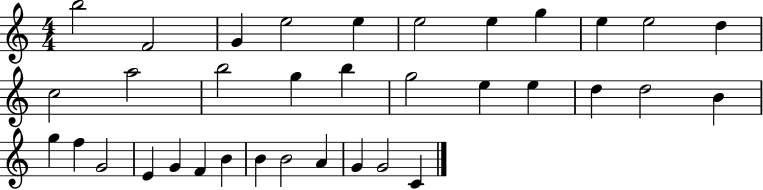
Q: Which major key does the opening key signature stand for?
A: C major